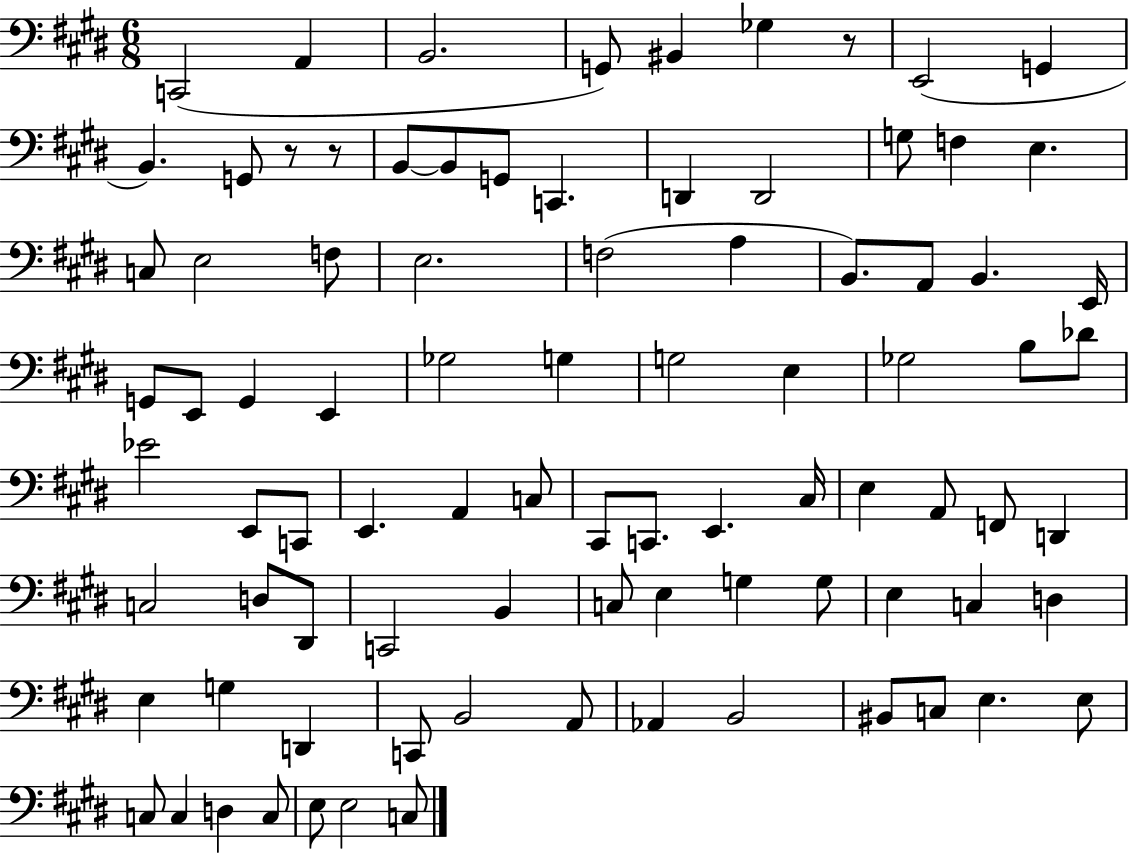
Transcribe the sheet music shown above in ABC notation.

X:1
T:
M:6/8
L:1/8
K:E clef=bass
(=C,,4 A,,2 | B,,6 | =G,,) ^B,,2 _G,2 z | (E,,4 =G,,2 |
B,,3) =G,, z z | B,,- B,, =G,, =C,,3 | =D,,2 =D,,4 | =G, =F,2 E,3 |
=C, E,4 =F, | E,6 | (=F,4 A,2 | B,,3/2) A,, B,,3 E,,/2 |
=G,, E,, =G,,2 E,,2 | _G,4 =G,2 | =G,4 E,2 | _G,4 B, _D |
_E4 =E,, =C,, | E,,3 A,,2 =C, | C,, =C,,3/2 E,,3 ^C,/2 | E,2 A,, =F,, =D,,2 |
=C,4 =D, ^D,, | =C,,4 B,,2 | =C, E,2 =G,2 =G, | E,2 =C,2 =D,2 |
E,2 =G,2 =D,,2 | =C,, B,,4 A,, | _A,,2 B,,4 | ^B,, =C, E,3 E, |
=C, =C,2 =D,2 =C, | E, E,4 =C, |]